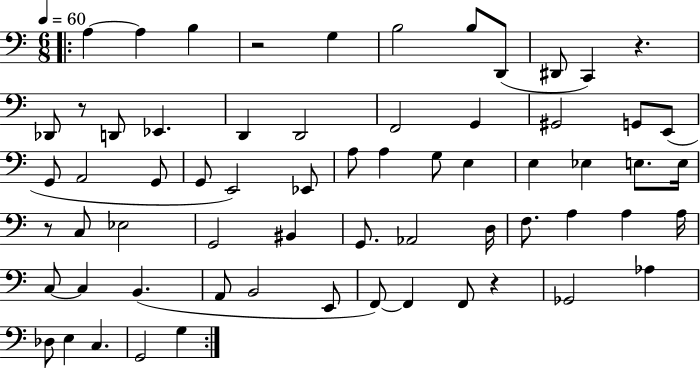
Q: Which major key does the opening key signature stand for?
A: C major